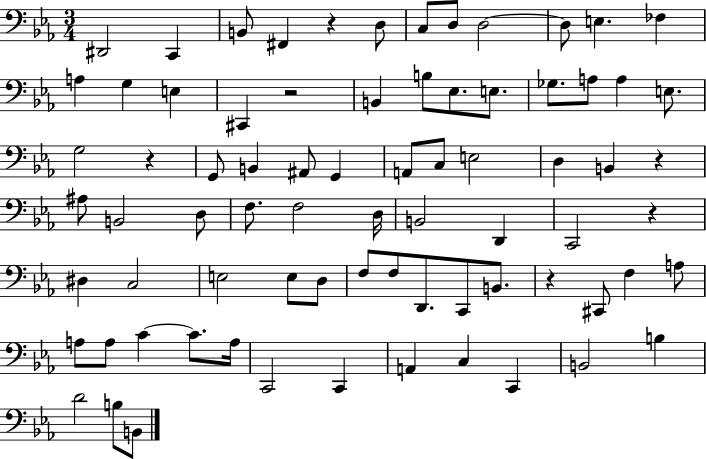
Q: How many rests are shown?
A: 6